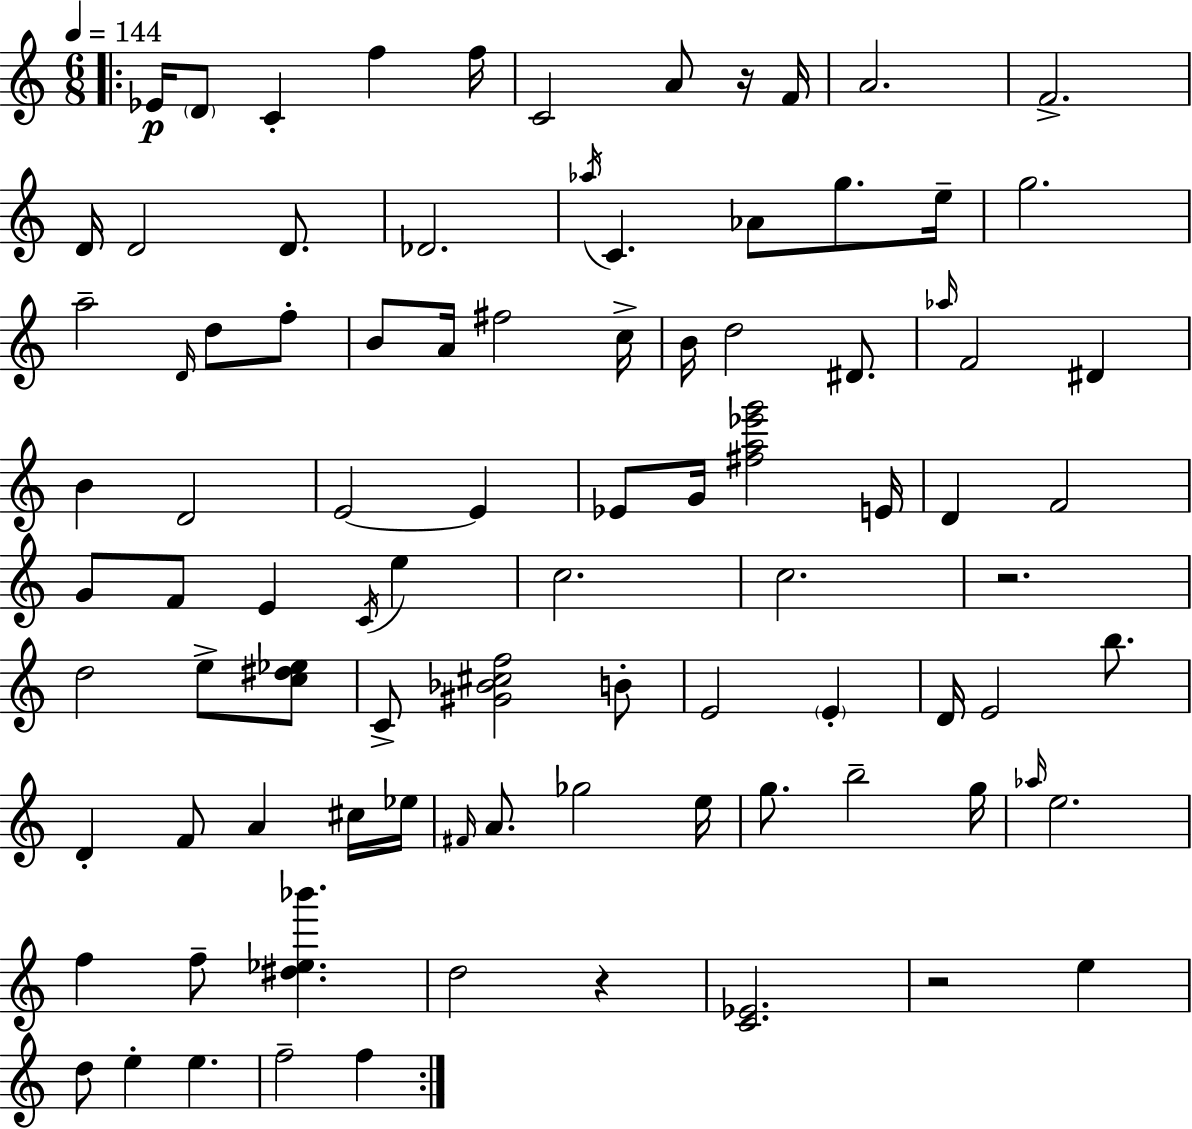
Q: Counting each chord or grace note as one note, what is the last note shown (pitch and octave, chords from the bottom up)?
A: F5